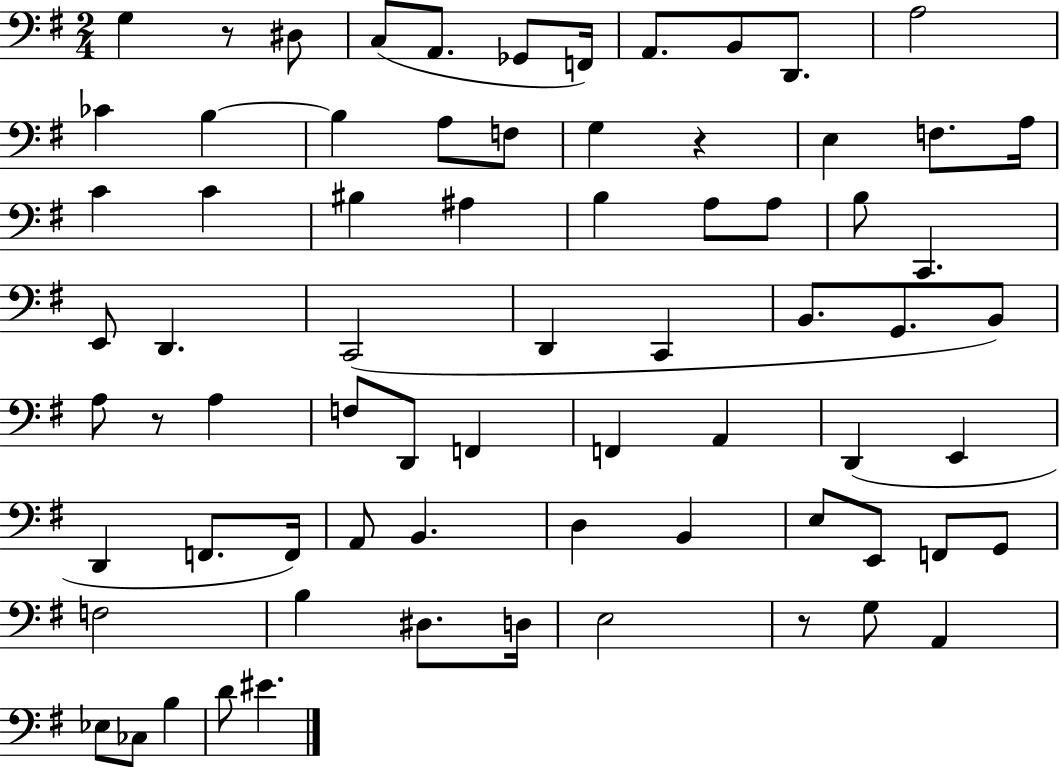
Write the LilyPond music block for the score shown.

{
  \clef bass
  \numericTimeSignature
  \time 2/4
  \key g \major
  g4 r8 dis8 | c8( a,8. ges,8 f,16) | a,8. b,8 d,8. | a2 | \break ces'4 b4~ | b4 a8 f8 | g4 r4 | e4 f8. a16 | \break c'4 c'4 | bis4 ais4 | b4 a8 a8 | b8 c,4. | \break e,8 d,4. | c,2( | d,4 c,4 | b,8. g,8. b,8) | \break a8 r8 a4 | f8 d,8 f,4 | f,4 a,4 | d,4( e,4 | \break d,4 f,8. f,16) | a,8 b,4. | d4 b,4 | e8 e,8 f,8 g,8 | \break f2 | b4 dis8. d16 | e2 | r8 g8 a,4 | \break ees8 ces8 b4 | d'8 eis'4. | \bar "|."
}